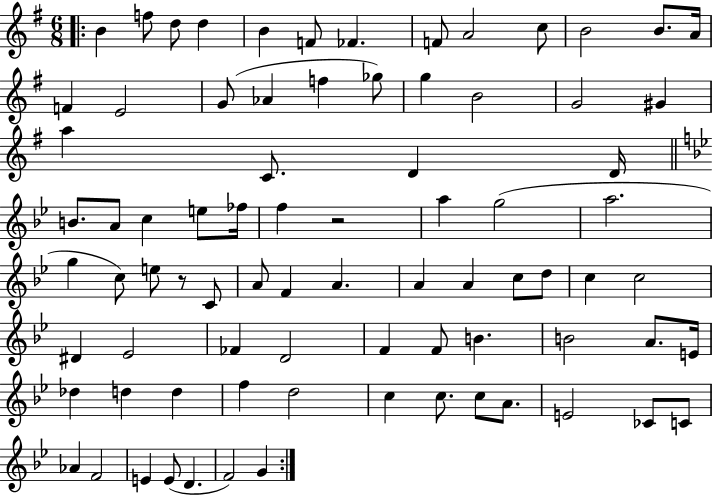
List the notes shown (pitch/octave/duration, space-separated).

B4/q F5/e D5/e D5/q B4/q F4/e Fb4/q. F4/e A4/h C5/e B4/h B4/e. A4/s F4/q E4/h G4/e Ab4/q F5/q Gb5/e G5/q B4/h G4/h G#4/q A5/q C4/e. D4/q D4/s B4/e. A4/e C5/q E5/e Fb5/s F5/q R/h A5/q G5/h A5/h. G5/q C5/e E5/e R/e C4/e A4/e F4/q A4/q. A4/q A4/q C5/e D5/e C5/q C5/h D#4/q Eb4/h Fb4/q D4/h F4/q F4/e B4/q. B4/h A4/e. E4/s Db5/q D5/q D5/q F5/q D5/h C5/q C5/e. C5/e A4/e. E4/h Cb4/e C4/e Ab4/q F4/h E4/q E4/e D4/q. F4/h G4/q